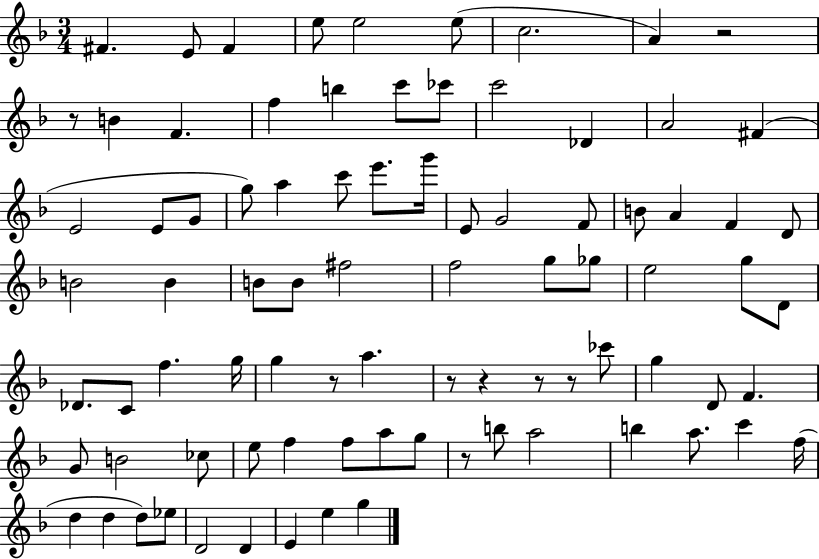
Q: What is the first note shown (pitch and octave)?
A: F#4